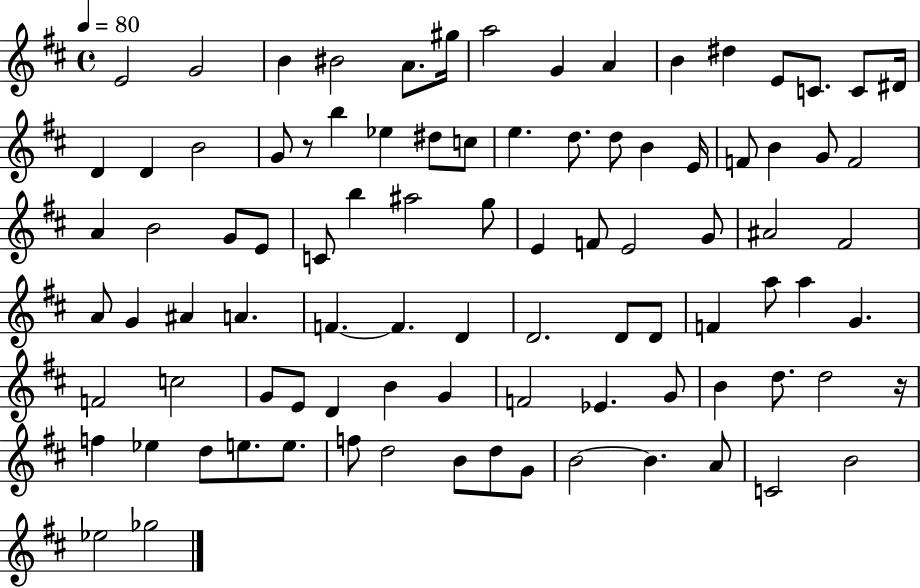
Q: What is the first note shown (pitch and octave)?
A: E4